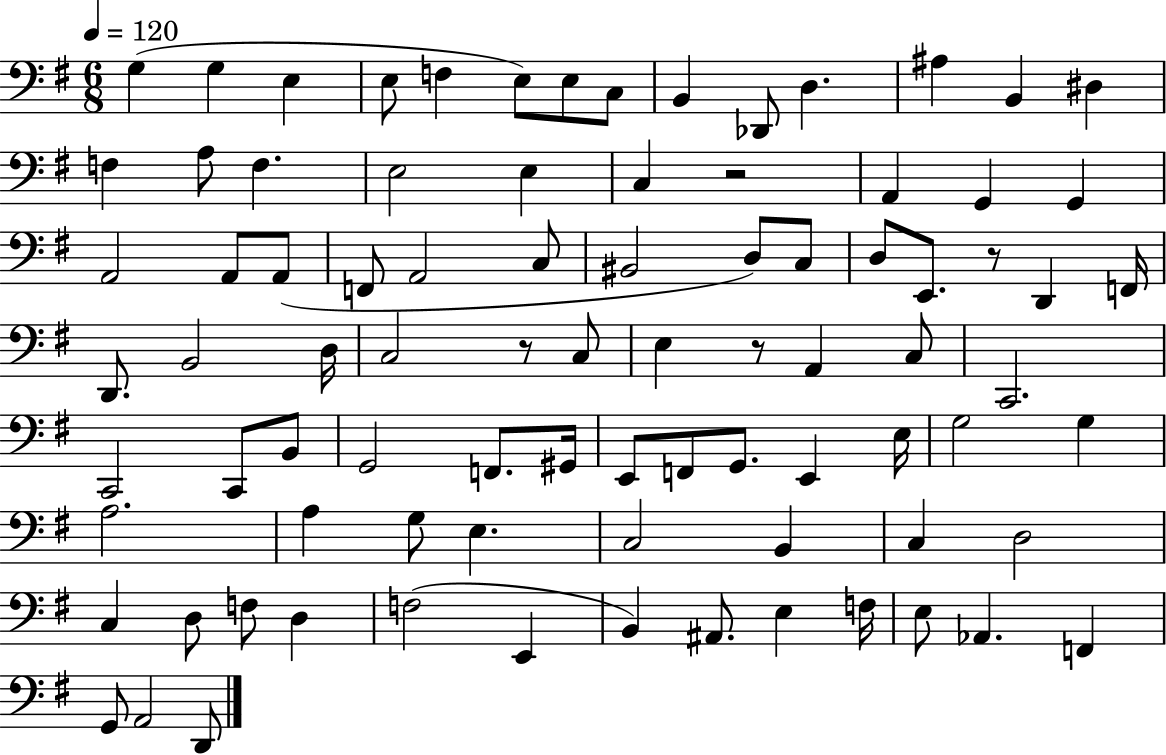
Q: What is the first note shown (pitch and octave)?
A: G3